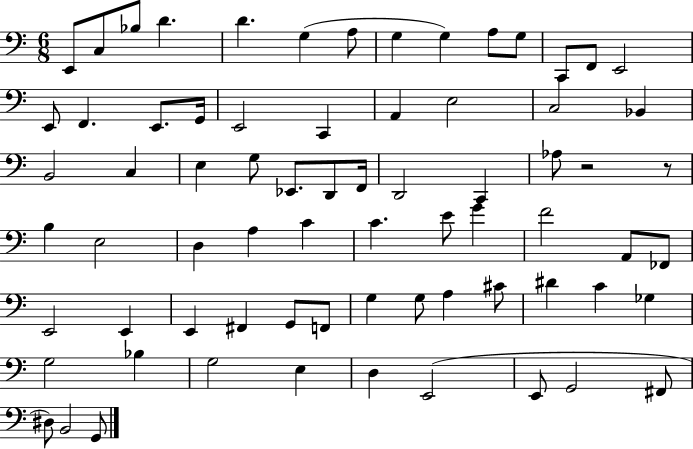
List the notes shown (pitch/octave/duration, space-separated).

E2/e C3/e Bb3/e D4/q. D4/q. G3/q A3/e G3/q G3/q A3/e G3/e C2/e F2/e E2/h E2/e F2/q. E2/e. G2/s E2/h C2/q A2/q E3/h C3/h Bb2/q B2/h C3/q E3/q G3/e Eb2/e. D2/e F2/s D2/h C2/q Ab3/e R/h R/e B3/q E3/h D3/q A3/q C4/q C4/q. E4/e G4/q F4/h A2/e Fb2/e E2/h E2/q E2/q F#2/q G2/e F2/e G3/q G3/e A3/q C#4/e D#4/q C4/q Gb3/q G3/h Bb3/q G3/h E3/q D3/q E2/h E2/e G2/h F#2/e D#3/e B2/h G2/e